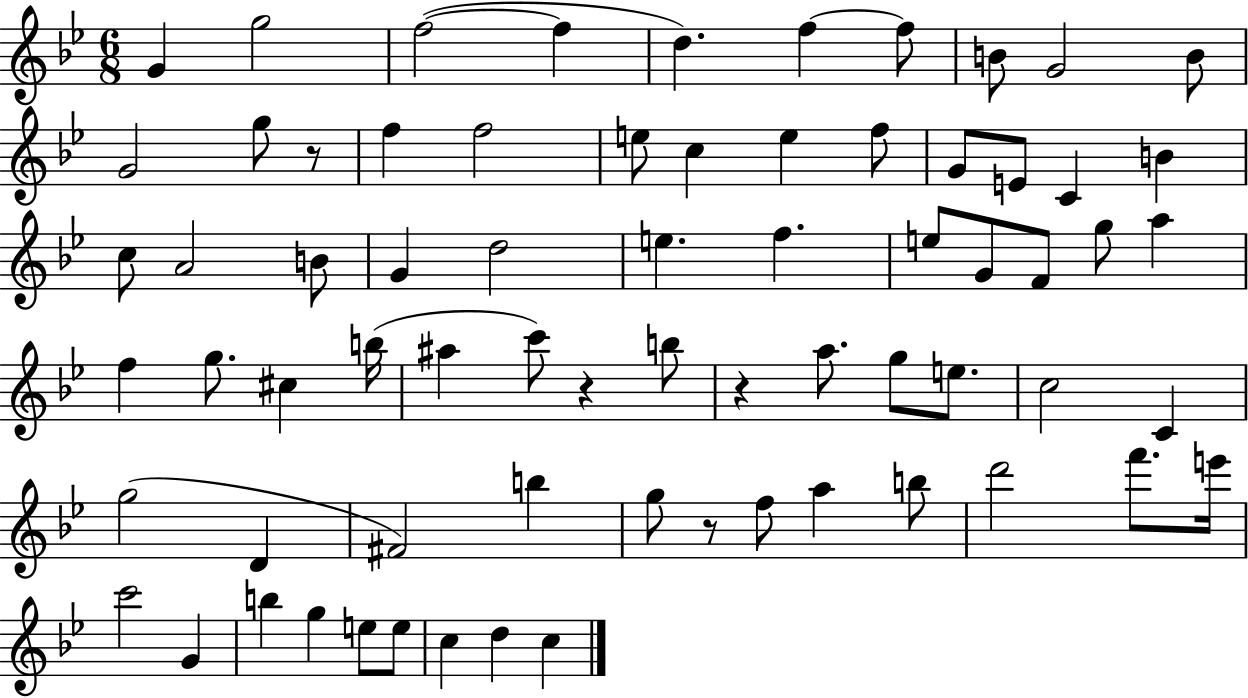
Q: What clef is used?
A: treble